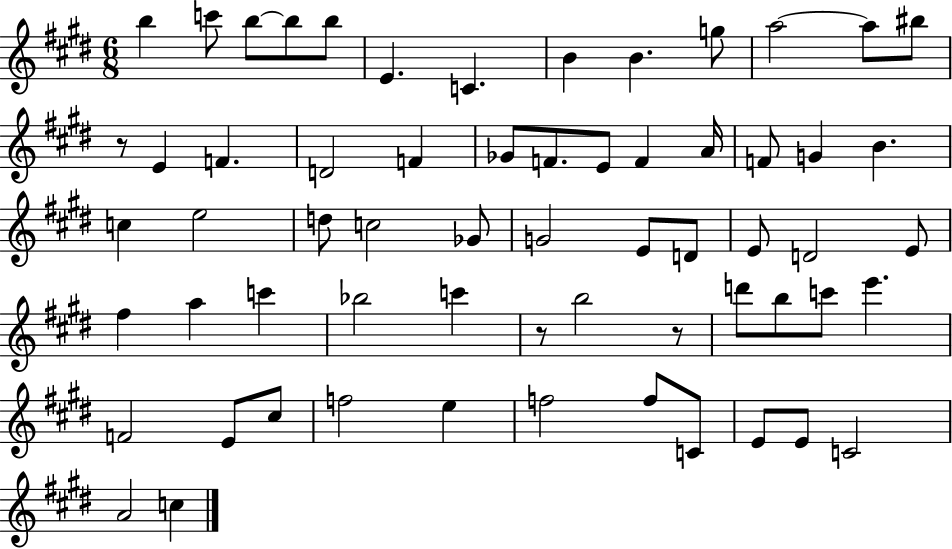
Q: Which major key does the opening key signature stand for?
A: E major